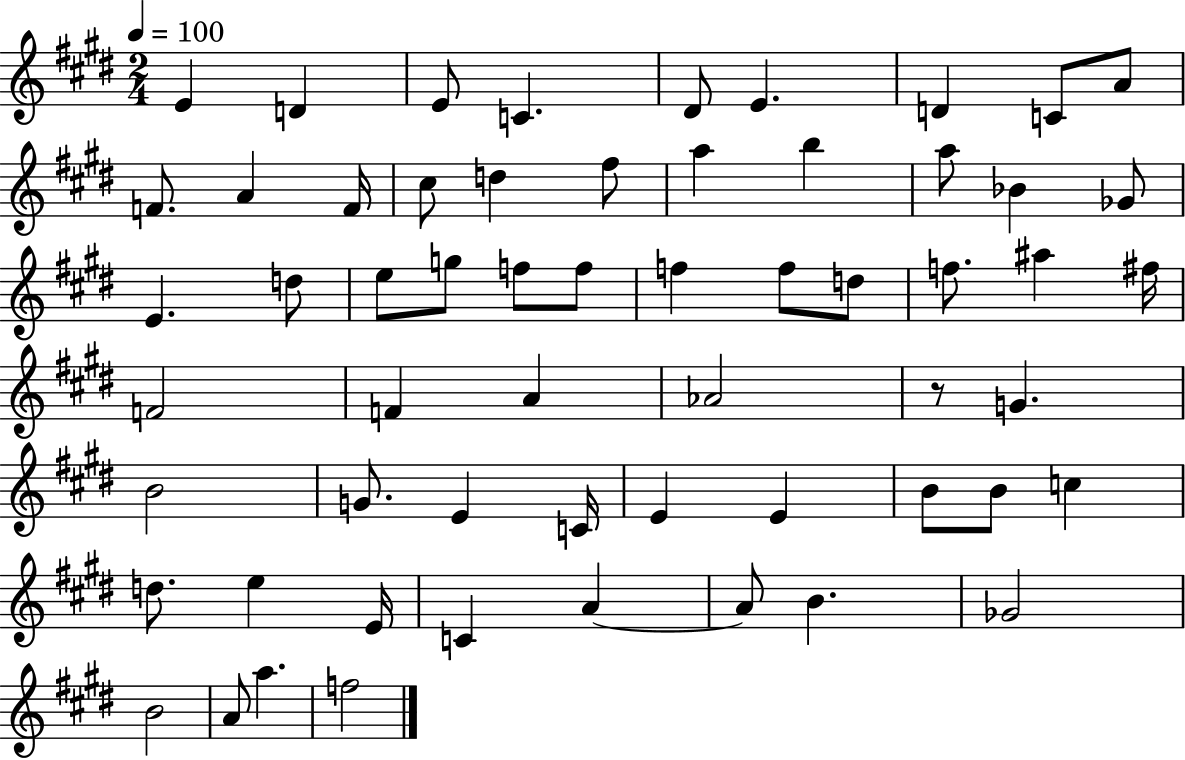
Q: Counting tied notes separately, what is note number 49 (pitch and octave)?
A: E4